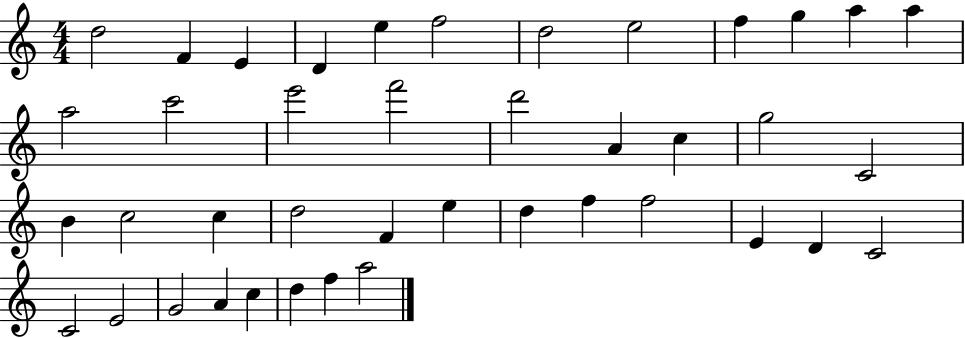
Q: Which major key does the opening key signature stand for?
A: C major